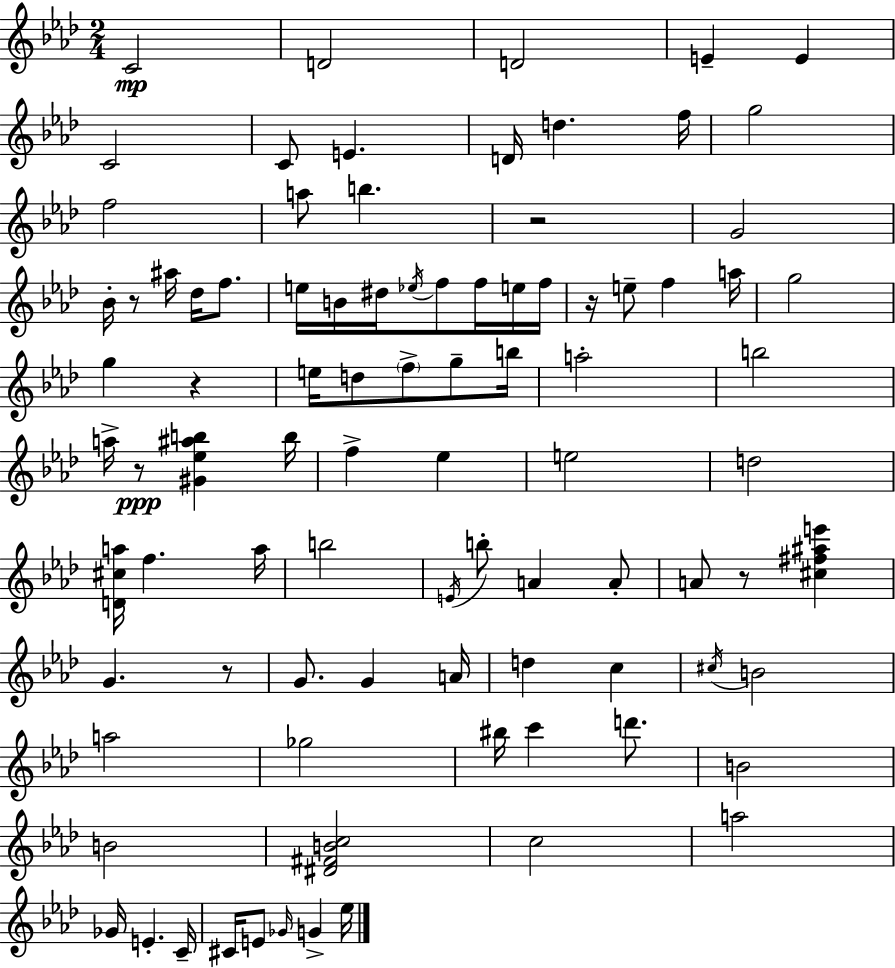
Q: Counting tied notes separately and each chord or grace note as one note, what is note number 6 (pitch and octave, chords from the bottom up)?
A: C4